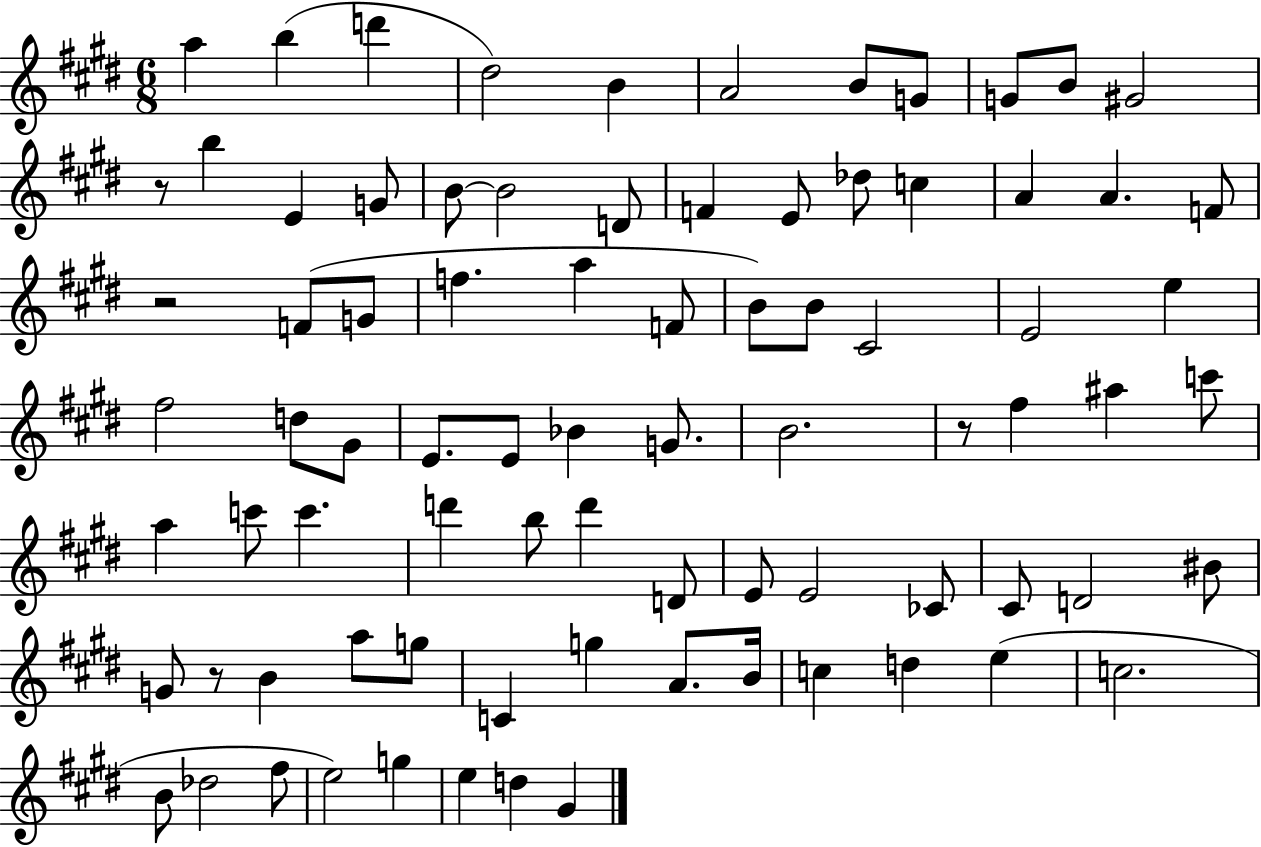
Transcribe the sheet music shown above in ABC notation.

X:1
T:
M:6/8
L:1/8
K:E
a2 (b2 =d'2 | d4) B2 | A4 B =G | =G B ^G4 |
z b2 E2 =G | B- B4 =D | =F2 E _d =c2 | A2 A3 =F |
z4 (=F =G | =f3 a2 =F | B) B C4 | E4 e2 |
f4 =d G | E3/2 E _B2 =G3/2 | B6 | z f2 ^a2 =c' |
a2 =c' =c'3 | =d'2 b =d'2 =D | E E4 _C | C =D4 ^B |
=G z B2 a =g | =C2 =g2 A3/2 B/2 | =c2 =d2 (e2 | =c6 |
B _d4 f | e4) =g2 | e2 =d2 G2 |]